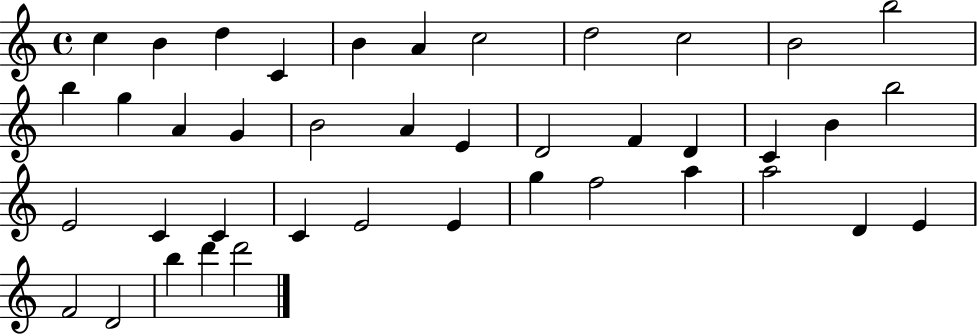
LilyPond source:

{
  \clef treble
  \time 4/4
  \defaultTimeSignature
  \key c \major
  c''4 b'4 d''4 c'4 | b'4 a'4 c''2 | d''2 c''2 | b'2 b''2 | \break b''4 g''4 a'4 g'4 | b'2 a'4 e'4 | d'2 f'4 d'4 | c'4 b'4 b''2 | \break e'2 c'4 c'4 | c'4 e'2 e'4 | g''4 f''2 a''4 | a''2 d'4 e'4 | \break f'2 d'2 | b''4 d'''4 d'''2 | \bar "|."
}